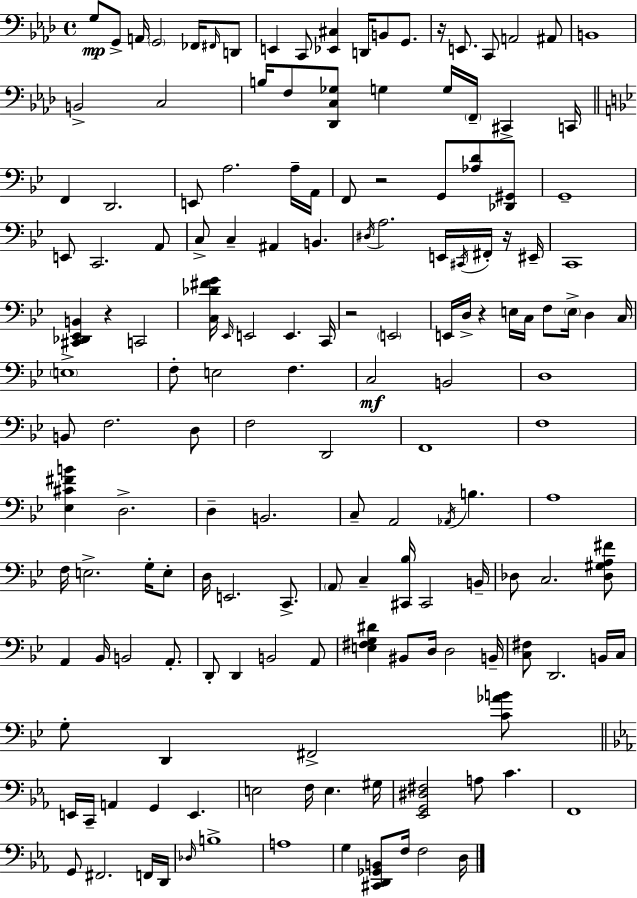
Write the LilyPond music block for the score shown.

{
  \clef bass
  \time 4/4
  \defaultTimeSignature
  \key aes \major
  g8\mp g,8-> a,16 \parenthesize g,2 fes,16 \grace { fis,16 } d,8 | e,4 c,8 <ees, cis>4 d,16 b,8 g,8. | r16 e,8. c,8 a,2 ais,8 | b,1 | \break b,2-> c2 | b16 f8 <des, c ges>8 g4 g16 \parenthesize f,16-- cis,4-> c,16 | \bar "||" \break \key bes \major f,4 d,2. | e,8 a2. a16-- a,16 | f,8 r2 g,8 <aes d'>8 <des, gis,>8 | g,1-- | \break e,8 c,2. a,8 | c8-> c4-- ais,4 b,4. | \acciaccatura { dis16 } a2. e,16 \acciaccatura { cis,16 } fis,16-. r16 eis,16-- | c,1 | \break <cis, des, ees, b,>4 r4 c,2 | <c des' fis' g'>16 \grace { ees,16 } e,2 e,4. c,16 | r2 \parenthesize e,2 | e,16 d16-> r4 e16 c16 f8 \parenthesize e16-> d4 c16 | \break \parenthesize e1-> | f8-. e2 f4. | c2\mf b,2 | d1 | \break b,8 f2. d8 | f2 d,2 | f,1 | f1 | \break <ees cis' fis' b'>4 d2.-> | d4-- b,2. | c8-- a,2 \acciaccatura { aes,16 } b4. | a1 | \break f16 e2.-> g16-. e8-. | d16 e,2. c,8.-> | \parenthesize a,8 c4-- <cis, bes>16 cis,2 b,16-- | des8 c2. <des gis a fis'>8 | \break a,4 bes,16 b,2 a,8.-. | d,8-. d,4 b,2 a,8 | <e fis g dis'>4 bis,8 d16 d2 b,16-- | <c fis>8 d,2. b,16 c16 | \break g8-. d,4 fis,2-> <c' aes' b'>8 | \bar "||" \break \key ees \major e,16 c,16-- a,4 g,4 e,4. | e2 f16 e4. gis16 | <ees, g, dis fis>2 a8 c'4. | f,1 | \break g,8 fis,2. f,16 d,16 | \grace { des16 } b1-> | a1 | g4 <cis, d, ges, b,>8 f16 f2 d16 | \break \bar "|."
}